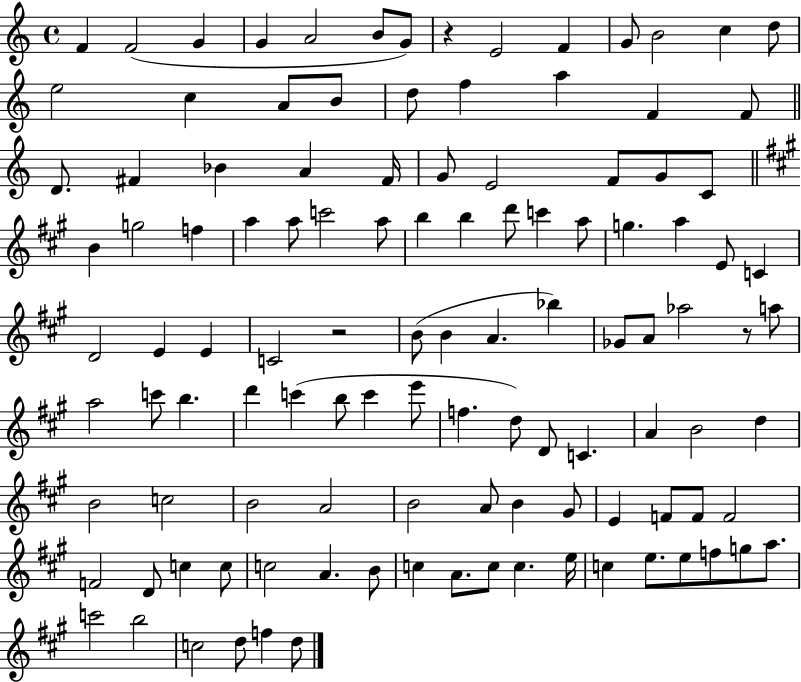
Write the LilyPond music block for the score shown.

{
  \clef treble
  \time 4/4
  \defaultTimeSignature
  \key c \major
  f'4 f'2( g'4 | g'4 a'2 b'8 g'8) | r4 e'2 f'4 | g'8 b'2 c''4 d''8 | \break e''2 c''4 a'8 b'8 | d''8 f''4 a''4 f'4 f'8 | \bar "||" \break \key c \major d'8. fis'4 bes'4 a'4 fis'16 | g'8 e'2 f'8 g'8 c'8 | \bar "||" \break \key a \major b'4 g''2 f''4 | a''4 a''8 c'''2 a''8 | b''4 b''4 d'''8 c'''4 a''8 | g''4. a''4 e'8 c'4 | \break d'2 e'4 e'4 | c'2 r2 | b'8( b'4 a'4. bes''4) | ges'8 a'8 aes''2 r8 a''8 | \break a''2 c'''8 b''4. | d'''4 c'''4( b''8 c'''4 e'''8 | f''4. d''8) d'8 c'4. | a'4 b'2 d''4 | \break b'2 c''2 | b'2 a'2 | b'2 a'8 b'4 gis'8 | e'4 f'8 f'8 f'2 | \break f'2 d'8 c''4 c''8 | c''2 a'4. b'8 | c''4 a'8. c''8 c''4. e''16 | c''4 e''8. e''8 f''8 g''8 a''8. | \break c'''2 b''2 | c''2 d''8 f''4 d''8 | \bar "|."
}